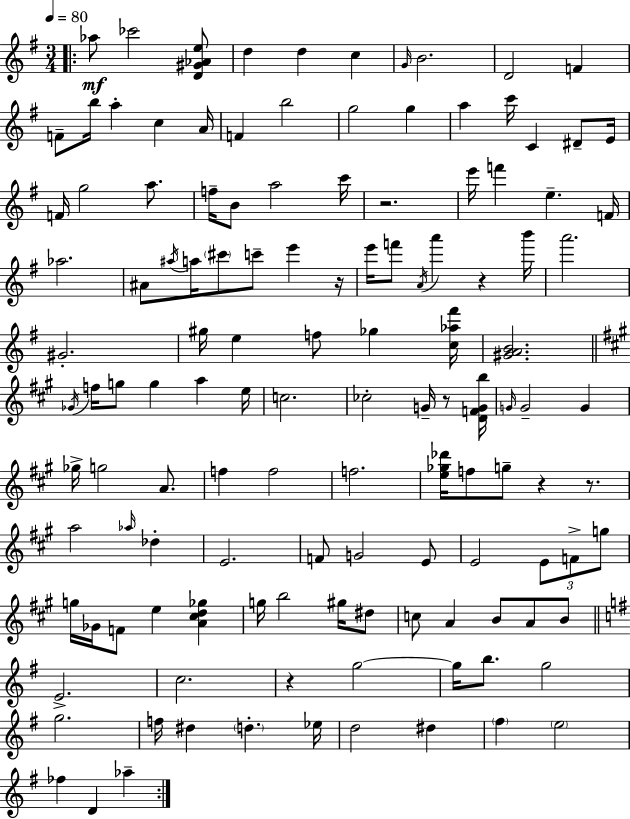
X:1
T:
M:3/4
L:1/8
Q:1/4=80
K:G
|: !mf!_a _c'4 [D^G_Ae] | d2 d2 c2 | {G/2} B6 | D4 =F2 |
!tenuto!=F b/2 .a2 c2 A/2 | =F2 b4 | g4 g2 | a2 c'/2 C2 !tenuto!^D E/2 |
=F/2 g4 a3/2 | !tenuto!=f/2 B a4 c'/2 | z6 | e'/2 =f'2 !tenuto!e3 =F/2 |
_a6 | ^A {/^a/2} =a/2 ^c' !tenuto!=c' e'2 z/2 | e'/2 =f' {/A/2} a'2 z2 b'/2 | a'6 |
.^G6 | ^g/2 e2 =f _g2 [c_a^f']/2 | [^GAB]6 ||
K:A
{/_G/2} =f/2 =g =g2 a2 e/2 | =c6 | ._c4 !tenuto!=G/2 z [D=F=Gb]/2 | {=G/2} !tenuto!=G4 =G2 |
!accent!_g/2 =g4 A3/2 | =f2 =f4 | =f6 | [e_g_d']/2 =f !tenuto!=g z2 z3/2 |
a4 {_a/2} ._d2 | E6 | =F =G4 E | E4 (3E !accent!=F =g |
=g/2 _G/2 =F e2 [Acd_g]2 | =g/2 b4 ^g/2 ^d | =c A2 B A B ||
K:G
!accent!E6 | c6 | z2 g4- | g/2 b3/2 g4 |
g6 | =f/2 ^d2 .=d3 _e/2 | d4 ^d2 | f2 e4 |
_f2 D2 !tenuto!_a2 :|